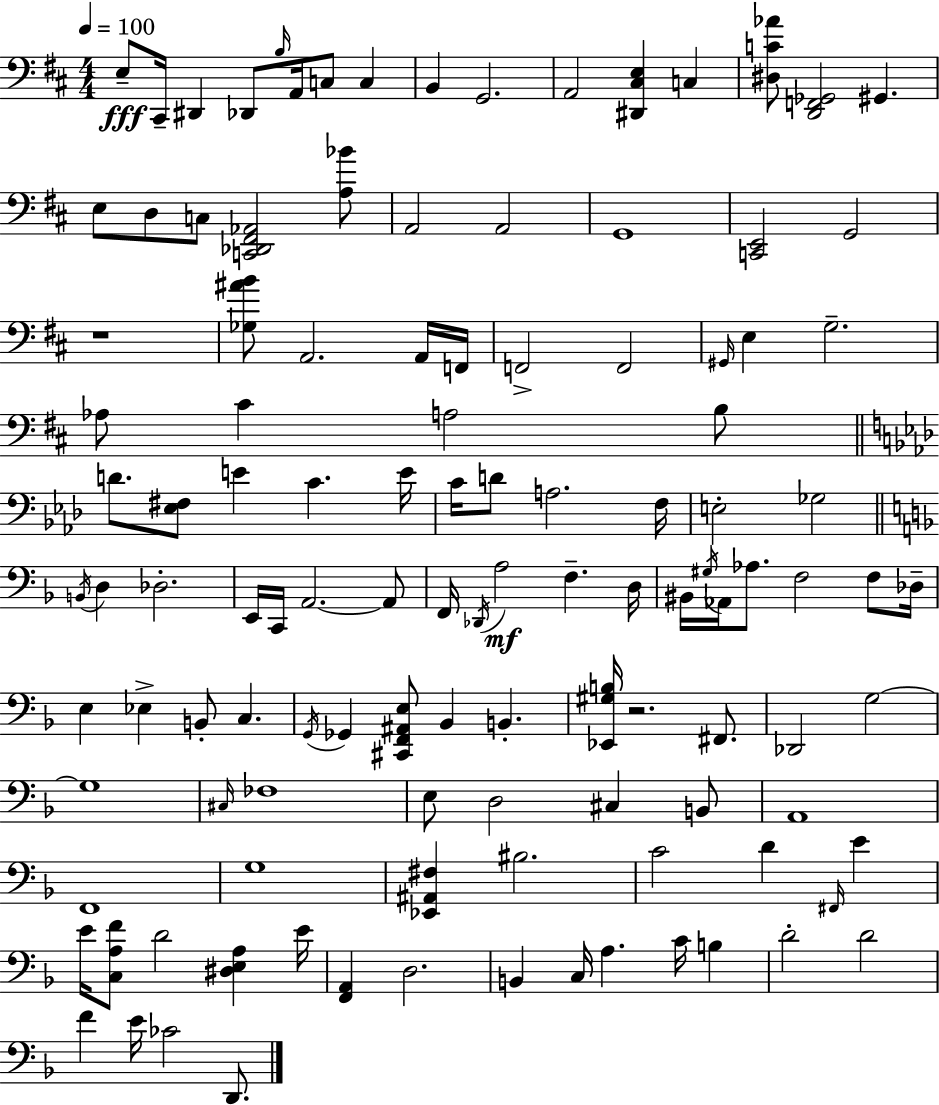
{
  \clef bass
  \numericTimeSignature
  \time 4/4
  \key d \major
  \tempo 4 = 100
  e8--\fff cis,16-- dis,4 des,8 \grace { b16 } a,16 c8 c4 | b,4 g,2. | a,2 <dis, cis e>4 c4 | <dis c' aes'>8 <d, f, ges,>2 gis,4. | \break e8 d8 c8 <c, des, fis, aes,>2 <a bes'>8 | a,2 a,2 | g,1 | <c, e,>2 g,2 | \break r1 | <ges ais' b'>8 a,2. a,16 f,16 | f,2-> f,2 | \grace { gis,16 } e4 g2.-- | \break aes8 cis'4 a2 b8 | \bar "||" \break \key f \minor d'8. <ees fis>8 e'4 c'4. e'16 | c'16 d'8 a2. f16 | e2-. ges2 | \bar "||" \break \key f \major \acciaccatura { b,16 } d4 des2.-. | e,16 c,16 a,2.~ a,8 | f,16 \acciaccatura { des,16 }\mf a2 f4.-- d16 | bis,16 \acciaccatura { gis16 } aes,16 aes8. f2 f8 des16-- | \break e4 ees4-> b,8-. c4. | \acciaccatura { g,16 } ges,4 <cis, f, ais, e>8 bes,4 b,4.-. | <ees, gis b>16 r2. fis,8. | des,2 g2~ | \break g1 | \grace { cis16 } fes1 | e8 d2 cis4 b,8 | a,1 | \break f,1 | g1 | <ees, ais, fis>4 bis2. | c'2 d'4 \grace { fis,16 } e'4 | \break e'16 <c a f'>8 d'2 <dis e a>4 e'16 | <f, a,>4 d2. | b,4 c16 a4. c'16 b4 | d'2-. d'2 | \break f'4 e'16 ces'2 d,8. | \bar "|."
}